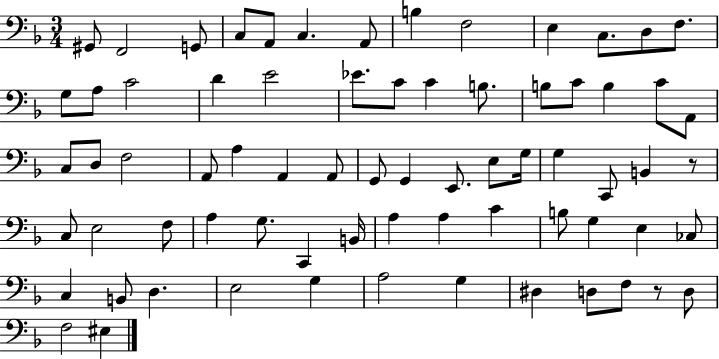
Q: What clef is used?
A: bass